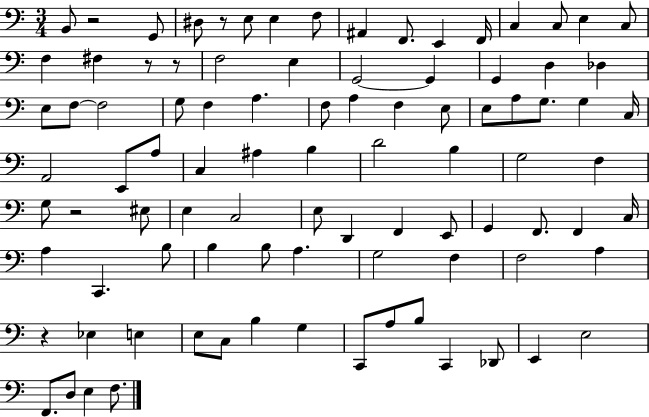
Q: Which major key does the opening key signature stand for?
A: C major